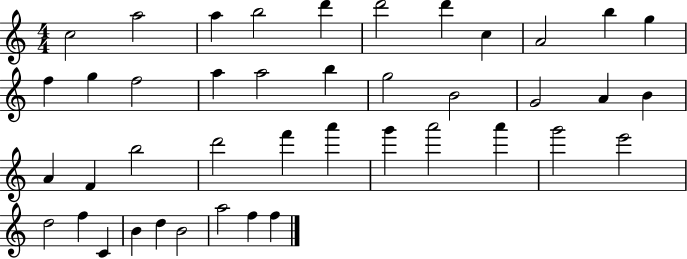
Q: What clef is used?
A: treble